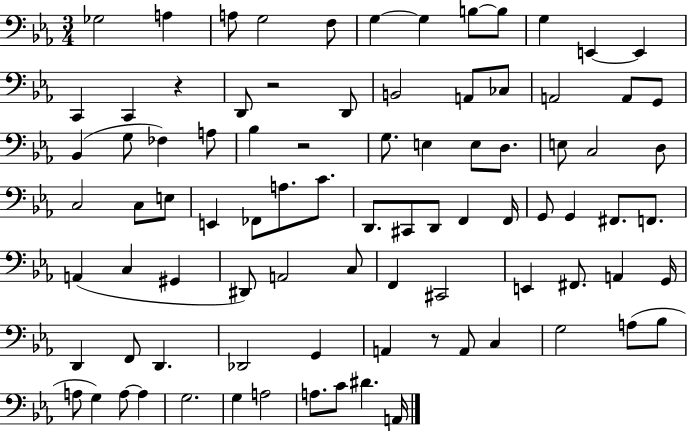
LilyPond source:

{
  \clef bass
  \numericTimeSignature
  \time 3/4
  \key ees \major
  ges2 a4 | a8 g2 f8 | g4~ g4 b8~ b8 | g4 e,4~ e,4 | \break c,4 c,4 r4 | d,8 r2 d,8 | b,2 a,8 ces8 | a,2 a,8 g,8 | \break bes,4( g8 fes4) a8 | bes4 r2 | g8. e4 e8 d8. | e8 c2 d8 | \break c2 c8 e8 | e,4 fes,8 a8. c'8. | d,8. cis,8 d,8 f,4 f,16 | g,8 g,4 fis,8. f,8. | \break a,4( c4 gis,4 | dis,8) a,2 c8 | f,4 cis,2 | e,4 fis,8. a,4 g,16 | \break d,4 f,8 d,4. | des,2 g,4 | a,4 r8 a,8 c4 | g2 a8( bes8 | \break a8 g4) a8~ a4 | g2. | g4 a2 | a8. c'8 dis'4. a,16 | \break \bar "|."
}